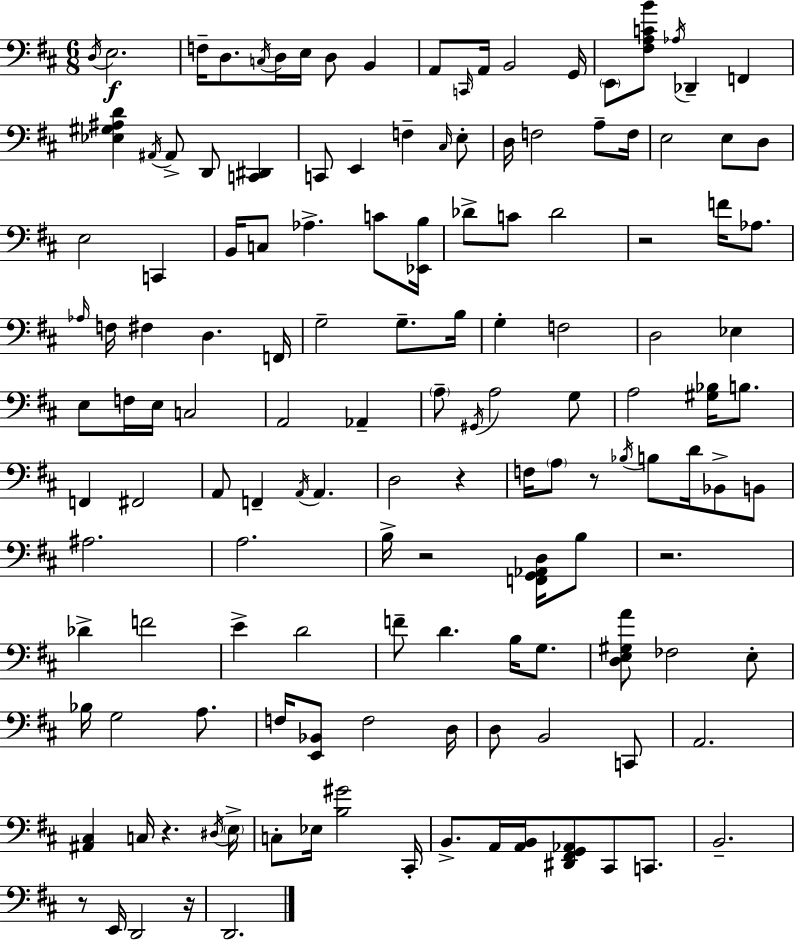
{
  \clef bass
  \numericTimeSignature
  \time 6/8
  \key d \major
  \acciaccatura { d16 }\f e2. | f16-- d8. \acciaccatura { c16 } d16 e16 d8 b,4 | a,8 \grace { c,16 } a,16 b,2 g,16 | \parenthesize e,8 <fis a c' b'>8 \acciaccatura { aes16 } des,4-- f,4 | \break <ees gis ais d'>4 \acciaccatura { ais,16 } ais,8-> d,8 <c, dis,>4 | c,8 e,4 f4-- \grace { cis16 } e8-. | d16 f2 a8-- f16 | e2 e8 d8 | \break e2 c,4 | b,16 c8 aes4.-> c'8 <ees, b>16 | des'8-> c'8 des'2 | r2 f'16 aes8. | \break \grace { aes16 } f16 fis4 d4. f,16 | g2-- g8.-- b16 | g4-. f2 | d2 ees4 | \break e8 f16 e16 c2 | a,2 aes,4-- | \parenthesize a8-- \acciaccatura { gis,16 } a2 g8 | a2 <gis bes>16 b8. | \break f,4 fis,2 | a,8 f,4-- \acciaccatura { a,16 } a,4. | d2 r4 | f16 \parenthesize a8 r8 \acciaccatura { bes16 } b8 d'16 bes,8-> b,8 | \break ais2. | a2. | b16-> r2 <f, g, aes, d>16 b8 | r2. | \break des'4-> f'2 | e'4-> d'2 | f'8-- d'4. b16 g8. | <d e gis a'>8 fes2 e8-. | \break bes16 g2 a8. | f16 <e, bes,>8 f2 d16 | d8 b,2 c,8 | a,2. | \break <ais, cis>4 c16 r4. \acciaccatura { dis16 } \parenthesize e16-> | c8-. ees16 <b gis'>2 cis,16-. | b,8.-> a,16 <a, b,>16 <dis, fis, g, aes,>8 cis,8 c,8. | b,2.-- | \break r8 e,16 d,2 r16 | d,2. | \bar "|."
}